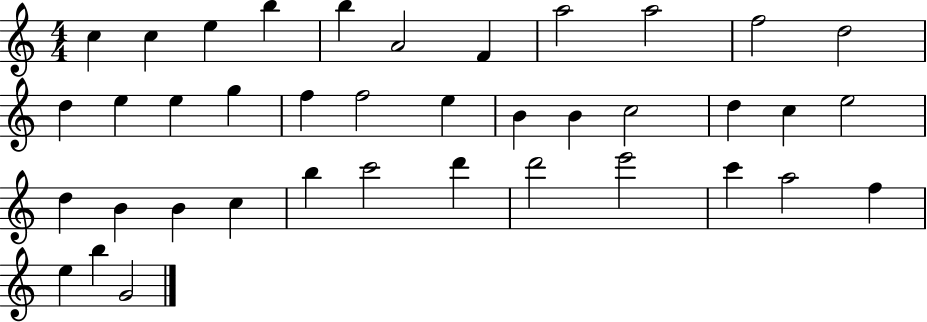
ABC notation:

X:1
T:
M:4/4
L:1/8
K:C
c2 c2 e2 b2 | b2 A4 F2 | a4 a4 | f4 d4 |
d2 e2 e2 g2 | f2 f4 e2 | B2 B2 c4 | d2 c2 e4 |
d2 B2 B2 c2 | b2 c'4 d'2 | d'4 e'4 | c'2 a4 f2 |
e2 b2 G4 |]